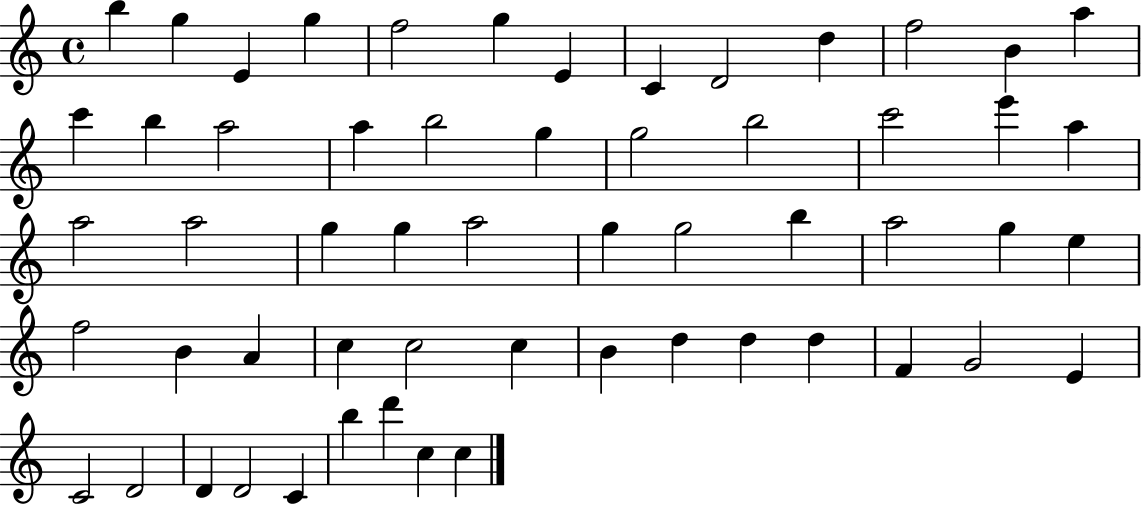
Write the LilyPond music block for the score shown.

{
  \clef treble
  \time 4/4
  \defaultTimeSignature
  \key c \major
  b''4 g''4 e'4 g''4 | f''2 g''4 e'4 | c'4 d'2 d''4 | f''2 b'4 a''4 | \break c'''4 b''4 a''2 | a''4 b''2 g''4 | g''2 b''2 | c'''2 e'''4 a''4 | \break a''2 a''2 | g''4 g''4 a''2 | g''4 g''2 b''4 | a''2 g''4 e''4 | \break f''2 b'4 a'4 | c''4 c''2 c''4 | b'4 d''4 d''4 d''4 | f'4 g'2 e'4 | \break c'2 d'2 | d'4 d'2 c'4 | b''4 d'''4 c''4 c''4 | \bar "|."
}